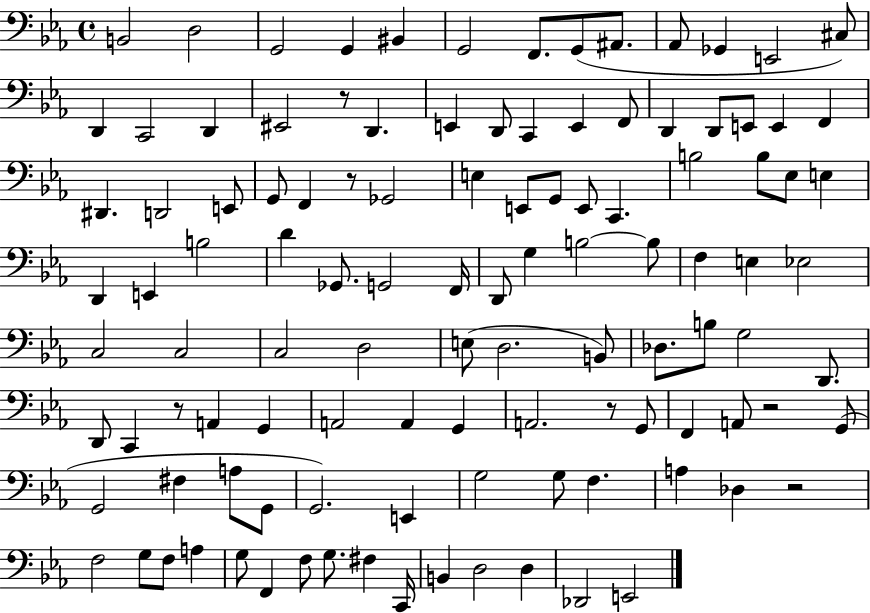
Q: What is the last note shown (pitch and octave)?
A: E2